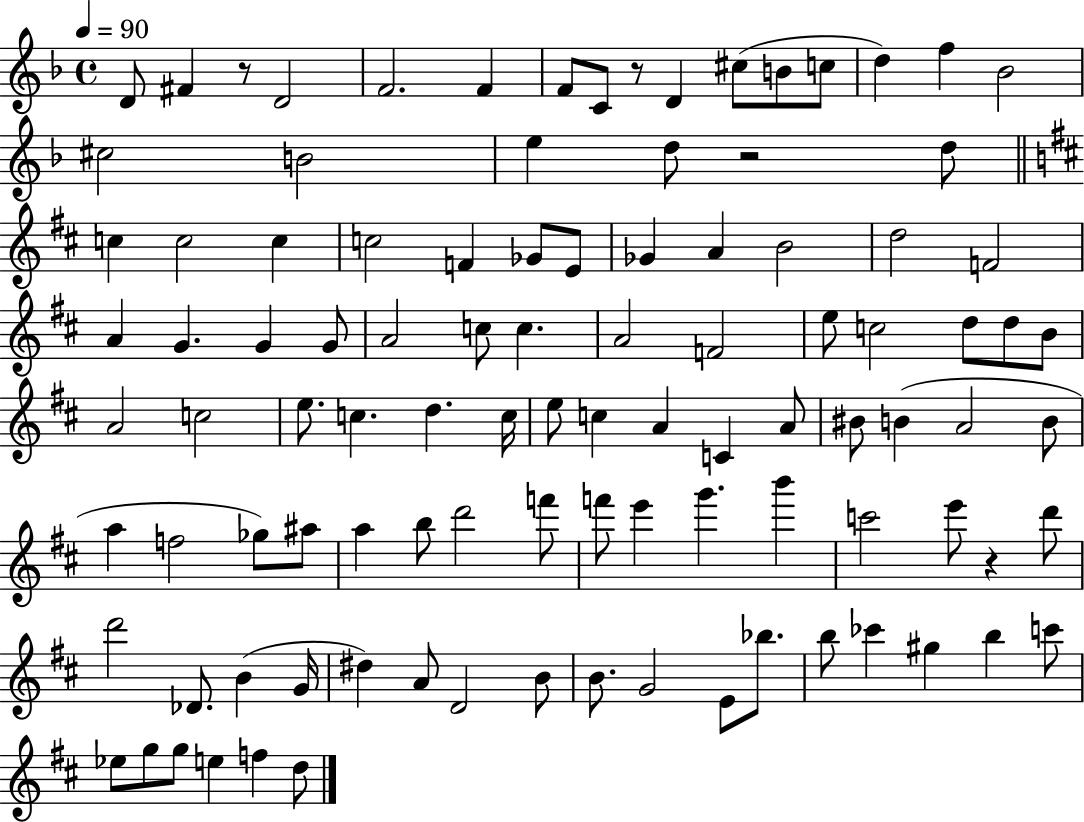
D4/e F#4/q R/e D4/h F4/h. F4/q F4/e C4/e R/e D4/q C#5/e B4/e C5/e D5/q F5/q Bb4/h C#5/h B4/h E5/q D5/e R/h D5/e C5/q C5/h C5/q C5/h F4/q Gb4/e E4/e Gb4/q A4/q B4/h D5/h F4/h A4/q G4/q. G4/q G4/e A4/h C5/e C5/q. A4/h F4/h E5/e C5/h D5/e D5/e B4/e A4/h C5/h E5/e. C5/q. D5/q. C5/s E5/e C5/q A4/q C4/q A4/e B#4/e B4/q A4/h B4/e A5/q F5/h Gb5/e A#5/e A5/q B5/e D6/h F6/e F6/e E6/q G6/q. B6/q C6/h E6/e R/q D6/e D6/h Db4/e. B4/q G4/s D#5/q A4/e D4/h B4/e B4/e. G4/h E4/e Bb5/e. B5/e Cb6/q G#5/q B5/q C6/e Eb5/e G5/e G5/e E5/q F5/q D5/e